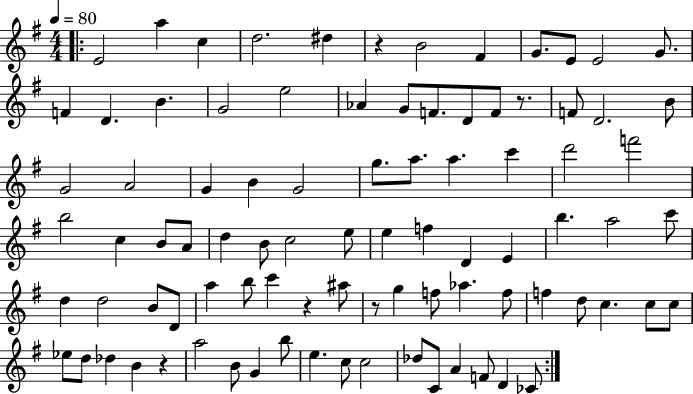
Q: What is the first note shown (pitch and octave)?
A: E4